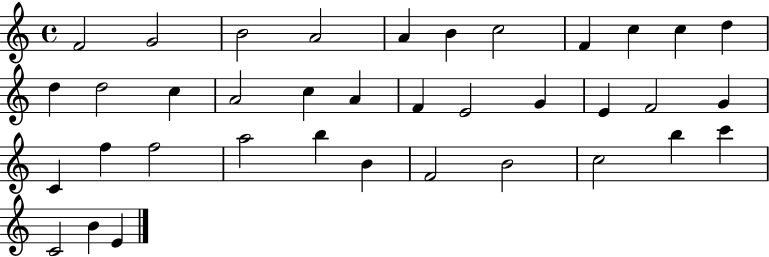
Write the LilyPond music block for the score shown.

{
  \clef treble
  \time 4/4
  \defaultTimeSignature
  \key c \major
  f'2 g'2 | b'2 a'2 | a'4 b'4 c''2 | f'4 c''4 c''4 d''4 | \break d''4 d''2 c''4 | a'2 c''4 a'4 | f'4 e'2 g'4 | e'4 f'2 g'4 | \break c'4 f''4 f''2 | a''2 b''4 b'4 | f'2 b'2 | c''2 b''4 c'''4 | \break c'2 b'4 e'4 | \bar "|."
}